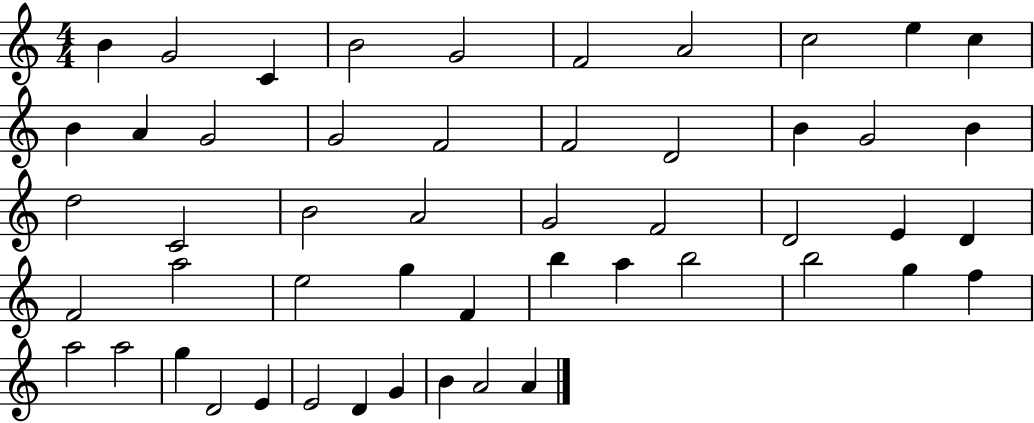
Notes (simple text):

B4/q G4/h C4/q B4/h G4/h F4/h A4/h C5/h E5/q C5/q B4/q A4/q G4/h G4/h F4/h F4/h D4/h B4/q G4/h B4/q D5/h C4/h B4/h A4/h G4/h F4/h D4/h E4/q D4/q F4/h A5/h E5/h G5/q F4/q B5/q A5/q B5/h B5/h G5/q F5/q A5/h A5/h G5/q D4/h E4/q E4/h D4/q G4/q B4/q A4/h A4/q